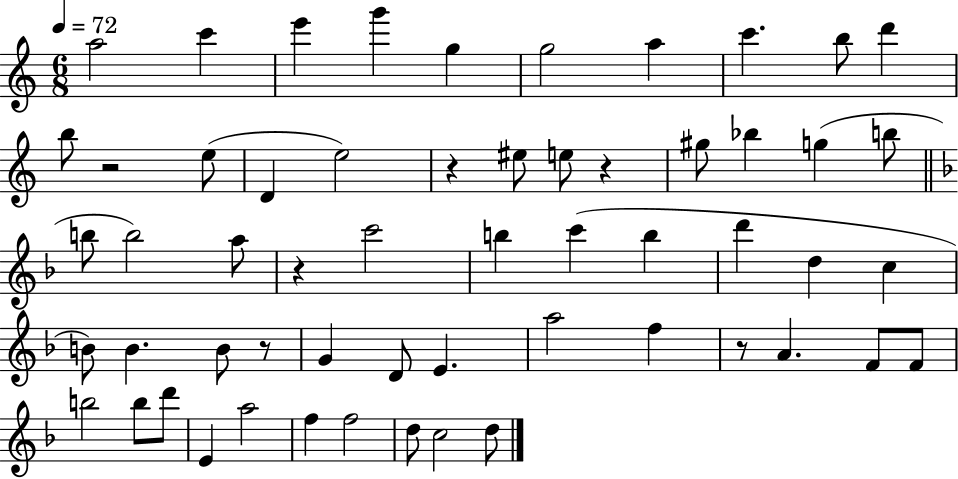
X:1
T:
M:6/8
L:1/8
Q:1/4=72
K:C
a4 c'2 | e'2 g'2 g2 | g4 a2 | c'3 b d'2 |
b z4 (e | D2 e4) | z2 ^e =e z2 | ^g _b2 (=g2 =b ||
K:F
=b =b4) a | z2 c'4 | =b2 (c'2 =b2 | d'2 d2 c2 |
=B) =B3 =B z | G2 D E3 | a4 f2 | z A3 F F |
=b4 =b d' | E2 a4 | f2 f4 | d c4 d |]